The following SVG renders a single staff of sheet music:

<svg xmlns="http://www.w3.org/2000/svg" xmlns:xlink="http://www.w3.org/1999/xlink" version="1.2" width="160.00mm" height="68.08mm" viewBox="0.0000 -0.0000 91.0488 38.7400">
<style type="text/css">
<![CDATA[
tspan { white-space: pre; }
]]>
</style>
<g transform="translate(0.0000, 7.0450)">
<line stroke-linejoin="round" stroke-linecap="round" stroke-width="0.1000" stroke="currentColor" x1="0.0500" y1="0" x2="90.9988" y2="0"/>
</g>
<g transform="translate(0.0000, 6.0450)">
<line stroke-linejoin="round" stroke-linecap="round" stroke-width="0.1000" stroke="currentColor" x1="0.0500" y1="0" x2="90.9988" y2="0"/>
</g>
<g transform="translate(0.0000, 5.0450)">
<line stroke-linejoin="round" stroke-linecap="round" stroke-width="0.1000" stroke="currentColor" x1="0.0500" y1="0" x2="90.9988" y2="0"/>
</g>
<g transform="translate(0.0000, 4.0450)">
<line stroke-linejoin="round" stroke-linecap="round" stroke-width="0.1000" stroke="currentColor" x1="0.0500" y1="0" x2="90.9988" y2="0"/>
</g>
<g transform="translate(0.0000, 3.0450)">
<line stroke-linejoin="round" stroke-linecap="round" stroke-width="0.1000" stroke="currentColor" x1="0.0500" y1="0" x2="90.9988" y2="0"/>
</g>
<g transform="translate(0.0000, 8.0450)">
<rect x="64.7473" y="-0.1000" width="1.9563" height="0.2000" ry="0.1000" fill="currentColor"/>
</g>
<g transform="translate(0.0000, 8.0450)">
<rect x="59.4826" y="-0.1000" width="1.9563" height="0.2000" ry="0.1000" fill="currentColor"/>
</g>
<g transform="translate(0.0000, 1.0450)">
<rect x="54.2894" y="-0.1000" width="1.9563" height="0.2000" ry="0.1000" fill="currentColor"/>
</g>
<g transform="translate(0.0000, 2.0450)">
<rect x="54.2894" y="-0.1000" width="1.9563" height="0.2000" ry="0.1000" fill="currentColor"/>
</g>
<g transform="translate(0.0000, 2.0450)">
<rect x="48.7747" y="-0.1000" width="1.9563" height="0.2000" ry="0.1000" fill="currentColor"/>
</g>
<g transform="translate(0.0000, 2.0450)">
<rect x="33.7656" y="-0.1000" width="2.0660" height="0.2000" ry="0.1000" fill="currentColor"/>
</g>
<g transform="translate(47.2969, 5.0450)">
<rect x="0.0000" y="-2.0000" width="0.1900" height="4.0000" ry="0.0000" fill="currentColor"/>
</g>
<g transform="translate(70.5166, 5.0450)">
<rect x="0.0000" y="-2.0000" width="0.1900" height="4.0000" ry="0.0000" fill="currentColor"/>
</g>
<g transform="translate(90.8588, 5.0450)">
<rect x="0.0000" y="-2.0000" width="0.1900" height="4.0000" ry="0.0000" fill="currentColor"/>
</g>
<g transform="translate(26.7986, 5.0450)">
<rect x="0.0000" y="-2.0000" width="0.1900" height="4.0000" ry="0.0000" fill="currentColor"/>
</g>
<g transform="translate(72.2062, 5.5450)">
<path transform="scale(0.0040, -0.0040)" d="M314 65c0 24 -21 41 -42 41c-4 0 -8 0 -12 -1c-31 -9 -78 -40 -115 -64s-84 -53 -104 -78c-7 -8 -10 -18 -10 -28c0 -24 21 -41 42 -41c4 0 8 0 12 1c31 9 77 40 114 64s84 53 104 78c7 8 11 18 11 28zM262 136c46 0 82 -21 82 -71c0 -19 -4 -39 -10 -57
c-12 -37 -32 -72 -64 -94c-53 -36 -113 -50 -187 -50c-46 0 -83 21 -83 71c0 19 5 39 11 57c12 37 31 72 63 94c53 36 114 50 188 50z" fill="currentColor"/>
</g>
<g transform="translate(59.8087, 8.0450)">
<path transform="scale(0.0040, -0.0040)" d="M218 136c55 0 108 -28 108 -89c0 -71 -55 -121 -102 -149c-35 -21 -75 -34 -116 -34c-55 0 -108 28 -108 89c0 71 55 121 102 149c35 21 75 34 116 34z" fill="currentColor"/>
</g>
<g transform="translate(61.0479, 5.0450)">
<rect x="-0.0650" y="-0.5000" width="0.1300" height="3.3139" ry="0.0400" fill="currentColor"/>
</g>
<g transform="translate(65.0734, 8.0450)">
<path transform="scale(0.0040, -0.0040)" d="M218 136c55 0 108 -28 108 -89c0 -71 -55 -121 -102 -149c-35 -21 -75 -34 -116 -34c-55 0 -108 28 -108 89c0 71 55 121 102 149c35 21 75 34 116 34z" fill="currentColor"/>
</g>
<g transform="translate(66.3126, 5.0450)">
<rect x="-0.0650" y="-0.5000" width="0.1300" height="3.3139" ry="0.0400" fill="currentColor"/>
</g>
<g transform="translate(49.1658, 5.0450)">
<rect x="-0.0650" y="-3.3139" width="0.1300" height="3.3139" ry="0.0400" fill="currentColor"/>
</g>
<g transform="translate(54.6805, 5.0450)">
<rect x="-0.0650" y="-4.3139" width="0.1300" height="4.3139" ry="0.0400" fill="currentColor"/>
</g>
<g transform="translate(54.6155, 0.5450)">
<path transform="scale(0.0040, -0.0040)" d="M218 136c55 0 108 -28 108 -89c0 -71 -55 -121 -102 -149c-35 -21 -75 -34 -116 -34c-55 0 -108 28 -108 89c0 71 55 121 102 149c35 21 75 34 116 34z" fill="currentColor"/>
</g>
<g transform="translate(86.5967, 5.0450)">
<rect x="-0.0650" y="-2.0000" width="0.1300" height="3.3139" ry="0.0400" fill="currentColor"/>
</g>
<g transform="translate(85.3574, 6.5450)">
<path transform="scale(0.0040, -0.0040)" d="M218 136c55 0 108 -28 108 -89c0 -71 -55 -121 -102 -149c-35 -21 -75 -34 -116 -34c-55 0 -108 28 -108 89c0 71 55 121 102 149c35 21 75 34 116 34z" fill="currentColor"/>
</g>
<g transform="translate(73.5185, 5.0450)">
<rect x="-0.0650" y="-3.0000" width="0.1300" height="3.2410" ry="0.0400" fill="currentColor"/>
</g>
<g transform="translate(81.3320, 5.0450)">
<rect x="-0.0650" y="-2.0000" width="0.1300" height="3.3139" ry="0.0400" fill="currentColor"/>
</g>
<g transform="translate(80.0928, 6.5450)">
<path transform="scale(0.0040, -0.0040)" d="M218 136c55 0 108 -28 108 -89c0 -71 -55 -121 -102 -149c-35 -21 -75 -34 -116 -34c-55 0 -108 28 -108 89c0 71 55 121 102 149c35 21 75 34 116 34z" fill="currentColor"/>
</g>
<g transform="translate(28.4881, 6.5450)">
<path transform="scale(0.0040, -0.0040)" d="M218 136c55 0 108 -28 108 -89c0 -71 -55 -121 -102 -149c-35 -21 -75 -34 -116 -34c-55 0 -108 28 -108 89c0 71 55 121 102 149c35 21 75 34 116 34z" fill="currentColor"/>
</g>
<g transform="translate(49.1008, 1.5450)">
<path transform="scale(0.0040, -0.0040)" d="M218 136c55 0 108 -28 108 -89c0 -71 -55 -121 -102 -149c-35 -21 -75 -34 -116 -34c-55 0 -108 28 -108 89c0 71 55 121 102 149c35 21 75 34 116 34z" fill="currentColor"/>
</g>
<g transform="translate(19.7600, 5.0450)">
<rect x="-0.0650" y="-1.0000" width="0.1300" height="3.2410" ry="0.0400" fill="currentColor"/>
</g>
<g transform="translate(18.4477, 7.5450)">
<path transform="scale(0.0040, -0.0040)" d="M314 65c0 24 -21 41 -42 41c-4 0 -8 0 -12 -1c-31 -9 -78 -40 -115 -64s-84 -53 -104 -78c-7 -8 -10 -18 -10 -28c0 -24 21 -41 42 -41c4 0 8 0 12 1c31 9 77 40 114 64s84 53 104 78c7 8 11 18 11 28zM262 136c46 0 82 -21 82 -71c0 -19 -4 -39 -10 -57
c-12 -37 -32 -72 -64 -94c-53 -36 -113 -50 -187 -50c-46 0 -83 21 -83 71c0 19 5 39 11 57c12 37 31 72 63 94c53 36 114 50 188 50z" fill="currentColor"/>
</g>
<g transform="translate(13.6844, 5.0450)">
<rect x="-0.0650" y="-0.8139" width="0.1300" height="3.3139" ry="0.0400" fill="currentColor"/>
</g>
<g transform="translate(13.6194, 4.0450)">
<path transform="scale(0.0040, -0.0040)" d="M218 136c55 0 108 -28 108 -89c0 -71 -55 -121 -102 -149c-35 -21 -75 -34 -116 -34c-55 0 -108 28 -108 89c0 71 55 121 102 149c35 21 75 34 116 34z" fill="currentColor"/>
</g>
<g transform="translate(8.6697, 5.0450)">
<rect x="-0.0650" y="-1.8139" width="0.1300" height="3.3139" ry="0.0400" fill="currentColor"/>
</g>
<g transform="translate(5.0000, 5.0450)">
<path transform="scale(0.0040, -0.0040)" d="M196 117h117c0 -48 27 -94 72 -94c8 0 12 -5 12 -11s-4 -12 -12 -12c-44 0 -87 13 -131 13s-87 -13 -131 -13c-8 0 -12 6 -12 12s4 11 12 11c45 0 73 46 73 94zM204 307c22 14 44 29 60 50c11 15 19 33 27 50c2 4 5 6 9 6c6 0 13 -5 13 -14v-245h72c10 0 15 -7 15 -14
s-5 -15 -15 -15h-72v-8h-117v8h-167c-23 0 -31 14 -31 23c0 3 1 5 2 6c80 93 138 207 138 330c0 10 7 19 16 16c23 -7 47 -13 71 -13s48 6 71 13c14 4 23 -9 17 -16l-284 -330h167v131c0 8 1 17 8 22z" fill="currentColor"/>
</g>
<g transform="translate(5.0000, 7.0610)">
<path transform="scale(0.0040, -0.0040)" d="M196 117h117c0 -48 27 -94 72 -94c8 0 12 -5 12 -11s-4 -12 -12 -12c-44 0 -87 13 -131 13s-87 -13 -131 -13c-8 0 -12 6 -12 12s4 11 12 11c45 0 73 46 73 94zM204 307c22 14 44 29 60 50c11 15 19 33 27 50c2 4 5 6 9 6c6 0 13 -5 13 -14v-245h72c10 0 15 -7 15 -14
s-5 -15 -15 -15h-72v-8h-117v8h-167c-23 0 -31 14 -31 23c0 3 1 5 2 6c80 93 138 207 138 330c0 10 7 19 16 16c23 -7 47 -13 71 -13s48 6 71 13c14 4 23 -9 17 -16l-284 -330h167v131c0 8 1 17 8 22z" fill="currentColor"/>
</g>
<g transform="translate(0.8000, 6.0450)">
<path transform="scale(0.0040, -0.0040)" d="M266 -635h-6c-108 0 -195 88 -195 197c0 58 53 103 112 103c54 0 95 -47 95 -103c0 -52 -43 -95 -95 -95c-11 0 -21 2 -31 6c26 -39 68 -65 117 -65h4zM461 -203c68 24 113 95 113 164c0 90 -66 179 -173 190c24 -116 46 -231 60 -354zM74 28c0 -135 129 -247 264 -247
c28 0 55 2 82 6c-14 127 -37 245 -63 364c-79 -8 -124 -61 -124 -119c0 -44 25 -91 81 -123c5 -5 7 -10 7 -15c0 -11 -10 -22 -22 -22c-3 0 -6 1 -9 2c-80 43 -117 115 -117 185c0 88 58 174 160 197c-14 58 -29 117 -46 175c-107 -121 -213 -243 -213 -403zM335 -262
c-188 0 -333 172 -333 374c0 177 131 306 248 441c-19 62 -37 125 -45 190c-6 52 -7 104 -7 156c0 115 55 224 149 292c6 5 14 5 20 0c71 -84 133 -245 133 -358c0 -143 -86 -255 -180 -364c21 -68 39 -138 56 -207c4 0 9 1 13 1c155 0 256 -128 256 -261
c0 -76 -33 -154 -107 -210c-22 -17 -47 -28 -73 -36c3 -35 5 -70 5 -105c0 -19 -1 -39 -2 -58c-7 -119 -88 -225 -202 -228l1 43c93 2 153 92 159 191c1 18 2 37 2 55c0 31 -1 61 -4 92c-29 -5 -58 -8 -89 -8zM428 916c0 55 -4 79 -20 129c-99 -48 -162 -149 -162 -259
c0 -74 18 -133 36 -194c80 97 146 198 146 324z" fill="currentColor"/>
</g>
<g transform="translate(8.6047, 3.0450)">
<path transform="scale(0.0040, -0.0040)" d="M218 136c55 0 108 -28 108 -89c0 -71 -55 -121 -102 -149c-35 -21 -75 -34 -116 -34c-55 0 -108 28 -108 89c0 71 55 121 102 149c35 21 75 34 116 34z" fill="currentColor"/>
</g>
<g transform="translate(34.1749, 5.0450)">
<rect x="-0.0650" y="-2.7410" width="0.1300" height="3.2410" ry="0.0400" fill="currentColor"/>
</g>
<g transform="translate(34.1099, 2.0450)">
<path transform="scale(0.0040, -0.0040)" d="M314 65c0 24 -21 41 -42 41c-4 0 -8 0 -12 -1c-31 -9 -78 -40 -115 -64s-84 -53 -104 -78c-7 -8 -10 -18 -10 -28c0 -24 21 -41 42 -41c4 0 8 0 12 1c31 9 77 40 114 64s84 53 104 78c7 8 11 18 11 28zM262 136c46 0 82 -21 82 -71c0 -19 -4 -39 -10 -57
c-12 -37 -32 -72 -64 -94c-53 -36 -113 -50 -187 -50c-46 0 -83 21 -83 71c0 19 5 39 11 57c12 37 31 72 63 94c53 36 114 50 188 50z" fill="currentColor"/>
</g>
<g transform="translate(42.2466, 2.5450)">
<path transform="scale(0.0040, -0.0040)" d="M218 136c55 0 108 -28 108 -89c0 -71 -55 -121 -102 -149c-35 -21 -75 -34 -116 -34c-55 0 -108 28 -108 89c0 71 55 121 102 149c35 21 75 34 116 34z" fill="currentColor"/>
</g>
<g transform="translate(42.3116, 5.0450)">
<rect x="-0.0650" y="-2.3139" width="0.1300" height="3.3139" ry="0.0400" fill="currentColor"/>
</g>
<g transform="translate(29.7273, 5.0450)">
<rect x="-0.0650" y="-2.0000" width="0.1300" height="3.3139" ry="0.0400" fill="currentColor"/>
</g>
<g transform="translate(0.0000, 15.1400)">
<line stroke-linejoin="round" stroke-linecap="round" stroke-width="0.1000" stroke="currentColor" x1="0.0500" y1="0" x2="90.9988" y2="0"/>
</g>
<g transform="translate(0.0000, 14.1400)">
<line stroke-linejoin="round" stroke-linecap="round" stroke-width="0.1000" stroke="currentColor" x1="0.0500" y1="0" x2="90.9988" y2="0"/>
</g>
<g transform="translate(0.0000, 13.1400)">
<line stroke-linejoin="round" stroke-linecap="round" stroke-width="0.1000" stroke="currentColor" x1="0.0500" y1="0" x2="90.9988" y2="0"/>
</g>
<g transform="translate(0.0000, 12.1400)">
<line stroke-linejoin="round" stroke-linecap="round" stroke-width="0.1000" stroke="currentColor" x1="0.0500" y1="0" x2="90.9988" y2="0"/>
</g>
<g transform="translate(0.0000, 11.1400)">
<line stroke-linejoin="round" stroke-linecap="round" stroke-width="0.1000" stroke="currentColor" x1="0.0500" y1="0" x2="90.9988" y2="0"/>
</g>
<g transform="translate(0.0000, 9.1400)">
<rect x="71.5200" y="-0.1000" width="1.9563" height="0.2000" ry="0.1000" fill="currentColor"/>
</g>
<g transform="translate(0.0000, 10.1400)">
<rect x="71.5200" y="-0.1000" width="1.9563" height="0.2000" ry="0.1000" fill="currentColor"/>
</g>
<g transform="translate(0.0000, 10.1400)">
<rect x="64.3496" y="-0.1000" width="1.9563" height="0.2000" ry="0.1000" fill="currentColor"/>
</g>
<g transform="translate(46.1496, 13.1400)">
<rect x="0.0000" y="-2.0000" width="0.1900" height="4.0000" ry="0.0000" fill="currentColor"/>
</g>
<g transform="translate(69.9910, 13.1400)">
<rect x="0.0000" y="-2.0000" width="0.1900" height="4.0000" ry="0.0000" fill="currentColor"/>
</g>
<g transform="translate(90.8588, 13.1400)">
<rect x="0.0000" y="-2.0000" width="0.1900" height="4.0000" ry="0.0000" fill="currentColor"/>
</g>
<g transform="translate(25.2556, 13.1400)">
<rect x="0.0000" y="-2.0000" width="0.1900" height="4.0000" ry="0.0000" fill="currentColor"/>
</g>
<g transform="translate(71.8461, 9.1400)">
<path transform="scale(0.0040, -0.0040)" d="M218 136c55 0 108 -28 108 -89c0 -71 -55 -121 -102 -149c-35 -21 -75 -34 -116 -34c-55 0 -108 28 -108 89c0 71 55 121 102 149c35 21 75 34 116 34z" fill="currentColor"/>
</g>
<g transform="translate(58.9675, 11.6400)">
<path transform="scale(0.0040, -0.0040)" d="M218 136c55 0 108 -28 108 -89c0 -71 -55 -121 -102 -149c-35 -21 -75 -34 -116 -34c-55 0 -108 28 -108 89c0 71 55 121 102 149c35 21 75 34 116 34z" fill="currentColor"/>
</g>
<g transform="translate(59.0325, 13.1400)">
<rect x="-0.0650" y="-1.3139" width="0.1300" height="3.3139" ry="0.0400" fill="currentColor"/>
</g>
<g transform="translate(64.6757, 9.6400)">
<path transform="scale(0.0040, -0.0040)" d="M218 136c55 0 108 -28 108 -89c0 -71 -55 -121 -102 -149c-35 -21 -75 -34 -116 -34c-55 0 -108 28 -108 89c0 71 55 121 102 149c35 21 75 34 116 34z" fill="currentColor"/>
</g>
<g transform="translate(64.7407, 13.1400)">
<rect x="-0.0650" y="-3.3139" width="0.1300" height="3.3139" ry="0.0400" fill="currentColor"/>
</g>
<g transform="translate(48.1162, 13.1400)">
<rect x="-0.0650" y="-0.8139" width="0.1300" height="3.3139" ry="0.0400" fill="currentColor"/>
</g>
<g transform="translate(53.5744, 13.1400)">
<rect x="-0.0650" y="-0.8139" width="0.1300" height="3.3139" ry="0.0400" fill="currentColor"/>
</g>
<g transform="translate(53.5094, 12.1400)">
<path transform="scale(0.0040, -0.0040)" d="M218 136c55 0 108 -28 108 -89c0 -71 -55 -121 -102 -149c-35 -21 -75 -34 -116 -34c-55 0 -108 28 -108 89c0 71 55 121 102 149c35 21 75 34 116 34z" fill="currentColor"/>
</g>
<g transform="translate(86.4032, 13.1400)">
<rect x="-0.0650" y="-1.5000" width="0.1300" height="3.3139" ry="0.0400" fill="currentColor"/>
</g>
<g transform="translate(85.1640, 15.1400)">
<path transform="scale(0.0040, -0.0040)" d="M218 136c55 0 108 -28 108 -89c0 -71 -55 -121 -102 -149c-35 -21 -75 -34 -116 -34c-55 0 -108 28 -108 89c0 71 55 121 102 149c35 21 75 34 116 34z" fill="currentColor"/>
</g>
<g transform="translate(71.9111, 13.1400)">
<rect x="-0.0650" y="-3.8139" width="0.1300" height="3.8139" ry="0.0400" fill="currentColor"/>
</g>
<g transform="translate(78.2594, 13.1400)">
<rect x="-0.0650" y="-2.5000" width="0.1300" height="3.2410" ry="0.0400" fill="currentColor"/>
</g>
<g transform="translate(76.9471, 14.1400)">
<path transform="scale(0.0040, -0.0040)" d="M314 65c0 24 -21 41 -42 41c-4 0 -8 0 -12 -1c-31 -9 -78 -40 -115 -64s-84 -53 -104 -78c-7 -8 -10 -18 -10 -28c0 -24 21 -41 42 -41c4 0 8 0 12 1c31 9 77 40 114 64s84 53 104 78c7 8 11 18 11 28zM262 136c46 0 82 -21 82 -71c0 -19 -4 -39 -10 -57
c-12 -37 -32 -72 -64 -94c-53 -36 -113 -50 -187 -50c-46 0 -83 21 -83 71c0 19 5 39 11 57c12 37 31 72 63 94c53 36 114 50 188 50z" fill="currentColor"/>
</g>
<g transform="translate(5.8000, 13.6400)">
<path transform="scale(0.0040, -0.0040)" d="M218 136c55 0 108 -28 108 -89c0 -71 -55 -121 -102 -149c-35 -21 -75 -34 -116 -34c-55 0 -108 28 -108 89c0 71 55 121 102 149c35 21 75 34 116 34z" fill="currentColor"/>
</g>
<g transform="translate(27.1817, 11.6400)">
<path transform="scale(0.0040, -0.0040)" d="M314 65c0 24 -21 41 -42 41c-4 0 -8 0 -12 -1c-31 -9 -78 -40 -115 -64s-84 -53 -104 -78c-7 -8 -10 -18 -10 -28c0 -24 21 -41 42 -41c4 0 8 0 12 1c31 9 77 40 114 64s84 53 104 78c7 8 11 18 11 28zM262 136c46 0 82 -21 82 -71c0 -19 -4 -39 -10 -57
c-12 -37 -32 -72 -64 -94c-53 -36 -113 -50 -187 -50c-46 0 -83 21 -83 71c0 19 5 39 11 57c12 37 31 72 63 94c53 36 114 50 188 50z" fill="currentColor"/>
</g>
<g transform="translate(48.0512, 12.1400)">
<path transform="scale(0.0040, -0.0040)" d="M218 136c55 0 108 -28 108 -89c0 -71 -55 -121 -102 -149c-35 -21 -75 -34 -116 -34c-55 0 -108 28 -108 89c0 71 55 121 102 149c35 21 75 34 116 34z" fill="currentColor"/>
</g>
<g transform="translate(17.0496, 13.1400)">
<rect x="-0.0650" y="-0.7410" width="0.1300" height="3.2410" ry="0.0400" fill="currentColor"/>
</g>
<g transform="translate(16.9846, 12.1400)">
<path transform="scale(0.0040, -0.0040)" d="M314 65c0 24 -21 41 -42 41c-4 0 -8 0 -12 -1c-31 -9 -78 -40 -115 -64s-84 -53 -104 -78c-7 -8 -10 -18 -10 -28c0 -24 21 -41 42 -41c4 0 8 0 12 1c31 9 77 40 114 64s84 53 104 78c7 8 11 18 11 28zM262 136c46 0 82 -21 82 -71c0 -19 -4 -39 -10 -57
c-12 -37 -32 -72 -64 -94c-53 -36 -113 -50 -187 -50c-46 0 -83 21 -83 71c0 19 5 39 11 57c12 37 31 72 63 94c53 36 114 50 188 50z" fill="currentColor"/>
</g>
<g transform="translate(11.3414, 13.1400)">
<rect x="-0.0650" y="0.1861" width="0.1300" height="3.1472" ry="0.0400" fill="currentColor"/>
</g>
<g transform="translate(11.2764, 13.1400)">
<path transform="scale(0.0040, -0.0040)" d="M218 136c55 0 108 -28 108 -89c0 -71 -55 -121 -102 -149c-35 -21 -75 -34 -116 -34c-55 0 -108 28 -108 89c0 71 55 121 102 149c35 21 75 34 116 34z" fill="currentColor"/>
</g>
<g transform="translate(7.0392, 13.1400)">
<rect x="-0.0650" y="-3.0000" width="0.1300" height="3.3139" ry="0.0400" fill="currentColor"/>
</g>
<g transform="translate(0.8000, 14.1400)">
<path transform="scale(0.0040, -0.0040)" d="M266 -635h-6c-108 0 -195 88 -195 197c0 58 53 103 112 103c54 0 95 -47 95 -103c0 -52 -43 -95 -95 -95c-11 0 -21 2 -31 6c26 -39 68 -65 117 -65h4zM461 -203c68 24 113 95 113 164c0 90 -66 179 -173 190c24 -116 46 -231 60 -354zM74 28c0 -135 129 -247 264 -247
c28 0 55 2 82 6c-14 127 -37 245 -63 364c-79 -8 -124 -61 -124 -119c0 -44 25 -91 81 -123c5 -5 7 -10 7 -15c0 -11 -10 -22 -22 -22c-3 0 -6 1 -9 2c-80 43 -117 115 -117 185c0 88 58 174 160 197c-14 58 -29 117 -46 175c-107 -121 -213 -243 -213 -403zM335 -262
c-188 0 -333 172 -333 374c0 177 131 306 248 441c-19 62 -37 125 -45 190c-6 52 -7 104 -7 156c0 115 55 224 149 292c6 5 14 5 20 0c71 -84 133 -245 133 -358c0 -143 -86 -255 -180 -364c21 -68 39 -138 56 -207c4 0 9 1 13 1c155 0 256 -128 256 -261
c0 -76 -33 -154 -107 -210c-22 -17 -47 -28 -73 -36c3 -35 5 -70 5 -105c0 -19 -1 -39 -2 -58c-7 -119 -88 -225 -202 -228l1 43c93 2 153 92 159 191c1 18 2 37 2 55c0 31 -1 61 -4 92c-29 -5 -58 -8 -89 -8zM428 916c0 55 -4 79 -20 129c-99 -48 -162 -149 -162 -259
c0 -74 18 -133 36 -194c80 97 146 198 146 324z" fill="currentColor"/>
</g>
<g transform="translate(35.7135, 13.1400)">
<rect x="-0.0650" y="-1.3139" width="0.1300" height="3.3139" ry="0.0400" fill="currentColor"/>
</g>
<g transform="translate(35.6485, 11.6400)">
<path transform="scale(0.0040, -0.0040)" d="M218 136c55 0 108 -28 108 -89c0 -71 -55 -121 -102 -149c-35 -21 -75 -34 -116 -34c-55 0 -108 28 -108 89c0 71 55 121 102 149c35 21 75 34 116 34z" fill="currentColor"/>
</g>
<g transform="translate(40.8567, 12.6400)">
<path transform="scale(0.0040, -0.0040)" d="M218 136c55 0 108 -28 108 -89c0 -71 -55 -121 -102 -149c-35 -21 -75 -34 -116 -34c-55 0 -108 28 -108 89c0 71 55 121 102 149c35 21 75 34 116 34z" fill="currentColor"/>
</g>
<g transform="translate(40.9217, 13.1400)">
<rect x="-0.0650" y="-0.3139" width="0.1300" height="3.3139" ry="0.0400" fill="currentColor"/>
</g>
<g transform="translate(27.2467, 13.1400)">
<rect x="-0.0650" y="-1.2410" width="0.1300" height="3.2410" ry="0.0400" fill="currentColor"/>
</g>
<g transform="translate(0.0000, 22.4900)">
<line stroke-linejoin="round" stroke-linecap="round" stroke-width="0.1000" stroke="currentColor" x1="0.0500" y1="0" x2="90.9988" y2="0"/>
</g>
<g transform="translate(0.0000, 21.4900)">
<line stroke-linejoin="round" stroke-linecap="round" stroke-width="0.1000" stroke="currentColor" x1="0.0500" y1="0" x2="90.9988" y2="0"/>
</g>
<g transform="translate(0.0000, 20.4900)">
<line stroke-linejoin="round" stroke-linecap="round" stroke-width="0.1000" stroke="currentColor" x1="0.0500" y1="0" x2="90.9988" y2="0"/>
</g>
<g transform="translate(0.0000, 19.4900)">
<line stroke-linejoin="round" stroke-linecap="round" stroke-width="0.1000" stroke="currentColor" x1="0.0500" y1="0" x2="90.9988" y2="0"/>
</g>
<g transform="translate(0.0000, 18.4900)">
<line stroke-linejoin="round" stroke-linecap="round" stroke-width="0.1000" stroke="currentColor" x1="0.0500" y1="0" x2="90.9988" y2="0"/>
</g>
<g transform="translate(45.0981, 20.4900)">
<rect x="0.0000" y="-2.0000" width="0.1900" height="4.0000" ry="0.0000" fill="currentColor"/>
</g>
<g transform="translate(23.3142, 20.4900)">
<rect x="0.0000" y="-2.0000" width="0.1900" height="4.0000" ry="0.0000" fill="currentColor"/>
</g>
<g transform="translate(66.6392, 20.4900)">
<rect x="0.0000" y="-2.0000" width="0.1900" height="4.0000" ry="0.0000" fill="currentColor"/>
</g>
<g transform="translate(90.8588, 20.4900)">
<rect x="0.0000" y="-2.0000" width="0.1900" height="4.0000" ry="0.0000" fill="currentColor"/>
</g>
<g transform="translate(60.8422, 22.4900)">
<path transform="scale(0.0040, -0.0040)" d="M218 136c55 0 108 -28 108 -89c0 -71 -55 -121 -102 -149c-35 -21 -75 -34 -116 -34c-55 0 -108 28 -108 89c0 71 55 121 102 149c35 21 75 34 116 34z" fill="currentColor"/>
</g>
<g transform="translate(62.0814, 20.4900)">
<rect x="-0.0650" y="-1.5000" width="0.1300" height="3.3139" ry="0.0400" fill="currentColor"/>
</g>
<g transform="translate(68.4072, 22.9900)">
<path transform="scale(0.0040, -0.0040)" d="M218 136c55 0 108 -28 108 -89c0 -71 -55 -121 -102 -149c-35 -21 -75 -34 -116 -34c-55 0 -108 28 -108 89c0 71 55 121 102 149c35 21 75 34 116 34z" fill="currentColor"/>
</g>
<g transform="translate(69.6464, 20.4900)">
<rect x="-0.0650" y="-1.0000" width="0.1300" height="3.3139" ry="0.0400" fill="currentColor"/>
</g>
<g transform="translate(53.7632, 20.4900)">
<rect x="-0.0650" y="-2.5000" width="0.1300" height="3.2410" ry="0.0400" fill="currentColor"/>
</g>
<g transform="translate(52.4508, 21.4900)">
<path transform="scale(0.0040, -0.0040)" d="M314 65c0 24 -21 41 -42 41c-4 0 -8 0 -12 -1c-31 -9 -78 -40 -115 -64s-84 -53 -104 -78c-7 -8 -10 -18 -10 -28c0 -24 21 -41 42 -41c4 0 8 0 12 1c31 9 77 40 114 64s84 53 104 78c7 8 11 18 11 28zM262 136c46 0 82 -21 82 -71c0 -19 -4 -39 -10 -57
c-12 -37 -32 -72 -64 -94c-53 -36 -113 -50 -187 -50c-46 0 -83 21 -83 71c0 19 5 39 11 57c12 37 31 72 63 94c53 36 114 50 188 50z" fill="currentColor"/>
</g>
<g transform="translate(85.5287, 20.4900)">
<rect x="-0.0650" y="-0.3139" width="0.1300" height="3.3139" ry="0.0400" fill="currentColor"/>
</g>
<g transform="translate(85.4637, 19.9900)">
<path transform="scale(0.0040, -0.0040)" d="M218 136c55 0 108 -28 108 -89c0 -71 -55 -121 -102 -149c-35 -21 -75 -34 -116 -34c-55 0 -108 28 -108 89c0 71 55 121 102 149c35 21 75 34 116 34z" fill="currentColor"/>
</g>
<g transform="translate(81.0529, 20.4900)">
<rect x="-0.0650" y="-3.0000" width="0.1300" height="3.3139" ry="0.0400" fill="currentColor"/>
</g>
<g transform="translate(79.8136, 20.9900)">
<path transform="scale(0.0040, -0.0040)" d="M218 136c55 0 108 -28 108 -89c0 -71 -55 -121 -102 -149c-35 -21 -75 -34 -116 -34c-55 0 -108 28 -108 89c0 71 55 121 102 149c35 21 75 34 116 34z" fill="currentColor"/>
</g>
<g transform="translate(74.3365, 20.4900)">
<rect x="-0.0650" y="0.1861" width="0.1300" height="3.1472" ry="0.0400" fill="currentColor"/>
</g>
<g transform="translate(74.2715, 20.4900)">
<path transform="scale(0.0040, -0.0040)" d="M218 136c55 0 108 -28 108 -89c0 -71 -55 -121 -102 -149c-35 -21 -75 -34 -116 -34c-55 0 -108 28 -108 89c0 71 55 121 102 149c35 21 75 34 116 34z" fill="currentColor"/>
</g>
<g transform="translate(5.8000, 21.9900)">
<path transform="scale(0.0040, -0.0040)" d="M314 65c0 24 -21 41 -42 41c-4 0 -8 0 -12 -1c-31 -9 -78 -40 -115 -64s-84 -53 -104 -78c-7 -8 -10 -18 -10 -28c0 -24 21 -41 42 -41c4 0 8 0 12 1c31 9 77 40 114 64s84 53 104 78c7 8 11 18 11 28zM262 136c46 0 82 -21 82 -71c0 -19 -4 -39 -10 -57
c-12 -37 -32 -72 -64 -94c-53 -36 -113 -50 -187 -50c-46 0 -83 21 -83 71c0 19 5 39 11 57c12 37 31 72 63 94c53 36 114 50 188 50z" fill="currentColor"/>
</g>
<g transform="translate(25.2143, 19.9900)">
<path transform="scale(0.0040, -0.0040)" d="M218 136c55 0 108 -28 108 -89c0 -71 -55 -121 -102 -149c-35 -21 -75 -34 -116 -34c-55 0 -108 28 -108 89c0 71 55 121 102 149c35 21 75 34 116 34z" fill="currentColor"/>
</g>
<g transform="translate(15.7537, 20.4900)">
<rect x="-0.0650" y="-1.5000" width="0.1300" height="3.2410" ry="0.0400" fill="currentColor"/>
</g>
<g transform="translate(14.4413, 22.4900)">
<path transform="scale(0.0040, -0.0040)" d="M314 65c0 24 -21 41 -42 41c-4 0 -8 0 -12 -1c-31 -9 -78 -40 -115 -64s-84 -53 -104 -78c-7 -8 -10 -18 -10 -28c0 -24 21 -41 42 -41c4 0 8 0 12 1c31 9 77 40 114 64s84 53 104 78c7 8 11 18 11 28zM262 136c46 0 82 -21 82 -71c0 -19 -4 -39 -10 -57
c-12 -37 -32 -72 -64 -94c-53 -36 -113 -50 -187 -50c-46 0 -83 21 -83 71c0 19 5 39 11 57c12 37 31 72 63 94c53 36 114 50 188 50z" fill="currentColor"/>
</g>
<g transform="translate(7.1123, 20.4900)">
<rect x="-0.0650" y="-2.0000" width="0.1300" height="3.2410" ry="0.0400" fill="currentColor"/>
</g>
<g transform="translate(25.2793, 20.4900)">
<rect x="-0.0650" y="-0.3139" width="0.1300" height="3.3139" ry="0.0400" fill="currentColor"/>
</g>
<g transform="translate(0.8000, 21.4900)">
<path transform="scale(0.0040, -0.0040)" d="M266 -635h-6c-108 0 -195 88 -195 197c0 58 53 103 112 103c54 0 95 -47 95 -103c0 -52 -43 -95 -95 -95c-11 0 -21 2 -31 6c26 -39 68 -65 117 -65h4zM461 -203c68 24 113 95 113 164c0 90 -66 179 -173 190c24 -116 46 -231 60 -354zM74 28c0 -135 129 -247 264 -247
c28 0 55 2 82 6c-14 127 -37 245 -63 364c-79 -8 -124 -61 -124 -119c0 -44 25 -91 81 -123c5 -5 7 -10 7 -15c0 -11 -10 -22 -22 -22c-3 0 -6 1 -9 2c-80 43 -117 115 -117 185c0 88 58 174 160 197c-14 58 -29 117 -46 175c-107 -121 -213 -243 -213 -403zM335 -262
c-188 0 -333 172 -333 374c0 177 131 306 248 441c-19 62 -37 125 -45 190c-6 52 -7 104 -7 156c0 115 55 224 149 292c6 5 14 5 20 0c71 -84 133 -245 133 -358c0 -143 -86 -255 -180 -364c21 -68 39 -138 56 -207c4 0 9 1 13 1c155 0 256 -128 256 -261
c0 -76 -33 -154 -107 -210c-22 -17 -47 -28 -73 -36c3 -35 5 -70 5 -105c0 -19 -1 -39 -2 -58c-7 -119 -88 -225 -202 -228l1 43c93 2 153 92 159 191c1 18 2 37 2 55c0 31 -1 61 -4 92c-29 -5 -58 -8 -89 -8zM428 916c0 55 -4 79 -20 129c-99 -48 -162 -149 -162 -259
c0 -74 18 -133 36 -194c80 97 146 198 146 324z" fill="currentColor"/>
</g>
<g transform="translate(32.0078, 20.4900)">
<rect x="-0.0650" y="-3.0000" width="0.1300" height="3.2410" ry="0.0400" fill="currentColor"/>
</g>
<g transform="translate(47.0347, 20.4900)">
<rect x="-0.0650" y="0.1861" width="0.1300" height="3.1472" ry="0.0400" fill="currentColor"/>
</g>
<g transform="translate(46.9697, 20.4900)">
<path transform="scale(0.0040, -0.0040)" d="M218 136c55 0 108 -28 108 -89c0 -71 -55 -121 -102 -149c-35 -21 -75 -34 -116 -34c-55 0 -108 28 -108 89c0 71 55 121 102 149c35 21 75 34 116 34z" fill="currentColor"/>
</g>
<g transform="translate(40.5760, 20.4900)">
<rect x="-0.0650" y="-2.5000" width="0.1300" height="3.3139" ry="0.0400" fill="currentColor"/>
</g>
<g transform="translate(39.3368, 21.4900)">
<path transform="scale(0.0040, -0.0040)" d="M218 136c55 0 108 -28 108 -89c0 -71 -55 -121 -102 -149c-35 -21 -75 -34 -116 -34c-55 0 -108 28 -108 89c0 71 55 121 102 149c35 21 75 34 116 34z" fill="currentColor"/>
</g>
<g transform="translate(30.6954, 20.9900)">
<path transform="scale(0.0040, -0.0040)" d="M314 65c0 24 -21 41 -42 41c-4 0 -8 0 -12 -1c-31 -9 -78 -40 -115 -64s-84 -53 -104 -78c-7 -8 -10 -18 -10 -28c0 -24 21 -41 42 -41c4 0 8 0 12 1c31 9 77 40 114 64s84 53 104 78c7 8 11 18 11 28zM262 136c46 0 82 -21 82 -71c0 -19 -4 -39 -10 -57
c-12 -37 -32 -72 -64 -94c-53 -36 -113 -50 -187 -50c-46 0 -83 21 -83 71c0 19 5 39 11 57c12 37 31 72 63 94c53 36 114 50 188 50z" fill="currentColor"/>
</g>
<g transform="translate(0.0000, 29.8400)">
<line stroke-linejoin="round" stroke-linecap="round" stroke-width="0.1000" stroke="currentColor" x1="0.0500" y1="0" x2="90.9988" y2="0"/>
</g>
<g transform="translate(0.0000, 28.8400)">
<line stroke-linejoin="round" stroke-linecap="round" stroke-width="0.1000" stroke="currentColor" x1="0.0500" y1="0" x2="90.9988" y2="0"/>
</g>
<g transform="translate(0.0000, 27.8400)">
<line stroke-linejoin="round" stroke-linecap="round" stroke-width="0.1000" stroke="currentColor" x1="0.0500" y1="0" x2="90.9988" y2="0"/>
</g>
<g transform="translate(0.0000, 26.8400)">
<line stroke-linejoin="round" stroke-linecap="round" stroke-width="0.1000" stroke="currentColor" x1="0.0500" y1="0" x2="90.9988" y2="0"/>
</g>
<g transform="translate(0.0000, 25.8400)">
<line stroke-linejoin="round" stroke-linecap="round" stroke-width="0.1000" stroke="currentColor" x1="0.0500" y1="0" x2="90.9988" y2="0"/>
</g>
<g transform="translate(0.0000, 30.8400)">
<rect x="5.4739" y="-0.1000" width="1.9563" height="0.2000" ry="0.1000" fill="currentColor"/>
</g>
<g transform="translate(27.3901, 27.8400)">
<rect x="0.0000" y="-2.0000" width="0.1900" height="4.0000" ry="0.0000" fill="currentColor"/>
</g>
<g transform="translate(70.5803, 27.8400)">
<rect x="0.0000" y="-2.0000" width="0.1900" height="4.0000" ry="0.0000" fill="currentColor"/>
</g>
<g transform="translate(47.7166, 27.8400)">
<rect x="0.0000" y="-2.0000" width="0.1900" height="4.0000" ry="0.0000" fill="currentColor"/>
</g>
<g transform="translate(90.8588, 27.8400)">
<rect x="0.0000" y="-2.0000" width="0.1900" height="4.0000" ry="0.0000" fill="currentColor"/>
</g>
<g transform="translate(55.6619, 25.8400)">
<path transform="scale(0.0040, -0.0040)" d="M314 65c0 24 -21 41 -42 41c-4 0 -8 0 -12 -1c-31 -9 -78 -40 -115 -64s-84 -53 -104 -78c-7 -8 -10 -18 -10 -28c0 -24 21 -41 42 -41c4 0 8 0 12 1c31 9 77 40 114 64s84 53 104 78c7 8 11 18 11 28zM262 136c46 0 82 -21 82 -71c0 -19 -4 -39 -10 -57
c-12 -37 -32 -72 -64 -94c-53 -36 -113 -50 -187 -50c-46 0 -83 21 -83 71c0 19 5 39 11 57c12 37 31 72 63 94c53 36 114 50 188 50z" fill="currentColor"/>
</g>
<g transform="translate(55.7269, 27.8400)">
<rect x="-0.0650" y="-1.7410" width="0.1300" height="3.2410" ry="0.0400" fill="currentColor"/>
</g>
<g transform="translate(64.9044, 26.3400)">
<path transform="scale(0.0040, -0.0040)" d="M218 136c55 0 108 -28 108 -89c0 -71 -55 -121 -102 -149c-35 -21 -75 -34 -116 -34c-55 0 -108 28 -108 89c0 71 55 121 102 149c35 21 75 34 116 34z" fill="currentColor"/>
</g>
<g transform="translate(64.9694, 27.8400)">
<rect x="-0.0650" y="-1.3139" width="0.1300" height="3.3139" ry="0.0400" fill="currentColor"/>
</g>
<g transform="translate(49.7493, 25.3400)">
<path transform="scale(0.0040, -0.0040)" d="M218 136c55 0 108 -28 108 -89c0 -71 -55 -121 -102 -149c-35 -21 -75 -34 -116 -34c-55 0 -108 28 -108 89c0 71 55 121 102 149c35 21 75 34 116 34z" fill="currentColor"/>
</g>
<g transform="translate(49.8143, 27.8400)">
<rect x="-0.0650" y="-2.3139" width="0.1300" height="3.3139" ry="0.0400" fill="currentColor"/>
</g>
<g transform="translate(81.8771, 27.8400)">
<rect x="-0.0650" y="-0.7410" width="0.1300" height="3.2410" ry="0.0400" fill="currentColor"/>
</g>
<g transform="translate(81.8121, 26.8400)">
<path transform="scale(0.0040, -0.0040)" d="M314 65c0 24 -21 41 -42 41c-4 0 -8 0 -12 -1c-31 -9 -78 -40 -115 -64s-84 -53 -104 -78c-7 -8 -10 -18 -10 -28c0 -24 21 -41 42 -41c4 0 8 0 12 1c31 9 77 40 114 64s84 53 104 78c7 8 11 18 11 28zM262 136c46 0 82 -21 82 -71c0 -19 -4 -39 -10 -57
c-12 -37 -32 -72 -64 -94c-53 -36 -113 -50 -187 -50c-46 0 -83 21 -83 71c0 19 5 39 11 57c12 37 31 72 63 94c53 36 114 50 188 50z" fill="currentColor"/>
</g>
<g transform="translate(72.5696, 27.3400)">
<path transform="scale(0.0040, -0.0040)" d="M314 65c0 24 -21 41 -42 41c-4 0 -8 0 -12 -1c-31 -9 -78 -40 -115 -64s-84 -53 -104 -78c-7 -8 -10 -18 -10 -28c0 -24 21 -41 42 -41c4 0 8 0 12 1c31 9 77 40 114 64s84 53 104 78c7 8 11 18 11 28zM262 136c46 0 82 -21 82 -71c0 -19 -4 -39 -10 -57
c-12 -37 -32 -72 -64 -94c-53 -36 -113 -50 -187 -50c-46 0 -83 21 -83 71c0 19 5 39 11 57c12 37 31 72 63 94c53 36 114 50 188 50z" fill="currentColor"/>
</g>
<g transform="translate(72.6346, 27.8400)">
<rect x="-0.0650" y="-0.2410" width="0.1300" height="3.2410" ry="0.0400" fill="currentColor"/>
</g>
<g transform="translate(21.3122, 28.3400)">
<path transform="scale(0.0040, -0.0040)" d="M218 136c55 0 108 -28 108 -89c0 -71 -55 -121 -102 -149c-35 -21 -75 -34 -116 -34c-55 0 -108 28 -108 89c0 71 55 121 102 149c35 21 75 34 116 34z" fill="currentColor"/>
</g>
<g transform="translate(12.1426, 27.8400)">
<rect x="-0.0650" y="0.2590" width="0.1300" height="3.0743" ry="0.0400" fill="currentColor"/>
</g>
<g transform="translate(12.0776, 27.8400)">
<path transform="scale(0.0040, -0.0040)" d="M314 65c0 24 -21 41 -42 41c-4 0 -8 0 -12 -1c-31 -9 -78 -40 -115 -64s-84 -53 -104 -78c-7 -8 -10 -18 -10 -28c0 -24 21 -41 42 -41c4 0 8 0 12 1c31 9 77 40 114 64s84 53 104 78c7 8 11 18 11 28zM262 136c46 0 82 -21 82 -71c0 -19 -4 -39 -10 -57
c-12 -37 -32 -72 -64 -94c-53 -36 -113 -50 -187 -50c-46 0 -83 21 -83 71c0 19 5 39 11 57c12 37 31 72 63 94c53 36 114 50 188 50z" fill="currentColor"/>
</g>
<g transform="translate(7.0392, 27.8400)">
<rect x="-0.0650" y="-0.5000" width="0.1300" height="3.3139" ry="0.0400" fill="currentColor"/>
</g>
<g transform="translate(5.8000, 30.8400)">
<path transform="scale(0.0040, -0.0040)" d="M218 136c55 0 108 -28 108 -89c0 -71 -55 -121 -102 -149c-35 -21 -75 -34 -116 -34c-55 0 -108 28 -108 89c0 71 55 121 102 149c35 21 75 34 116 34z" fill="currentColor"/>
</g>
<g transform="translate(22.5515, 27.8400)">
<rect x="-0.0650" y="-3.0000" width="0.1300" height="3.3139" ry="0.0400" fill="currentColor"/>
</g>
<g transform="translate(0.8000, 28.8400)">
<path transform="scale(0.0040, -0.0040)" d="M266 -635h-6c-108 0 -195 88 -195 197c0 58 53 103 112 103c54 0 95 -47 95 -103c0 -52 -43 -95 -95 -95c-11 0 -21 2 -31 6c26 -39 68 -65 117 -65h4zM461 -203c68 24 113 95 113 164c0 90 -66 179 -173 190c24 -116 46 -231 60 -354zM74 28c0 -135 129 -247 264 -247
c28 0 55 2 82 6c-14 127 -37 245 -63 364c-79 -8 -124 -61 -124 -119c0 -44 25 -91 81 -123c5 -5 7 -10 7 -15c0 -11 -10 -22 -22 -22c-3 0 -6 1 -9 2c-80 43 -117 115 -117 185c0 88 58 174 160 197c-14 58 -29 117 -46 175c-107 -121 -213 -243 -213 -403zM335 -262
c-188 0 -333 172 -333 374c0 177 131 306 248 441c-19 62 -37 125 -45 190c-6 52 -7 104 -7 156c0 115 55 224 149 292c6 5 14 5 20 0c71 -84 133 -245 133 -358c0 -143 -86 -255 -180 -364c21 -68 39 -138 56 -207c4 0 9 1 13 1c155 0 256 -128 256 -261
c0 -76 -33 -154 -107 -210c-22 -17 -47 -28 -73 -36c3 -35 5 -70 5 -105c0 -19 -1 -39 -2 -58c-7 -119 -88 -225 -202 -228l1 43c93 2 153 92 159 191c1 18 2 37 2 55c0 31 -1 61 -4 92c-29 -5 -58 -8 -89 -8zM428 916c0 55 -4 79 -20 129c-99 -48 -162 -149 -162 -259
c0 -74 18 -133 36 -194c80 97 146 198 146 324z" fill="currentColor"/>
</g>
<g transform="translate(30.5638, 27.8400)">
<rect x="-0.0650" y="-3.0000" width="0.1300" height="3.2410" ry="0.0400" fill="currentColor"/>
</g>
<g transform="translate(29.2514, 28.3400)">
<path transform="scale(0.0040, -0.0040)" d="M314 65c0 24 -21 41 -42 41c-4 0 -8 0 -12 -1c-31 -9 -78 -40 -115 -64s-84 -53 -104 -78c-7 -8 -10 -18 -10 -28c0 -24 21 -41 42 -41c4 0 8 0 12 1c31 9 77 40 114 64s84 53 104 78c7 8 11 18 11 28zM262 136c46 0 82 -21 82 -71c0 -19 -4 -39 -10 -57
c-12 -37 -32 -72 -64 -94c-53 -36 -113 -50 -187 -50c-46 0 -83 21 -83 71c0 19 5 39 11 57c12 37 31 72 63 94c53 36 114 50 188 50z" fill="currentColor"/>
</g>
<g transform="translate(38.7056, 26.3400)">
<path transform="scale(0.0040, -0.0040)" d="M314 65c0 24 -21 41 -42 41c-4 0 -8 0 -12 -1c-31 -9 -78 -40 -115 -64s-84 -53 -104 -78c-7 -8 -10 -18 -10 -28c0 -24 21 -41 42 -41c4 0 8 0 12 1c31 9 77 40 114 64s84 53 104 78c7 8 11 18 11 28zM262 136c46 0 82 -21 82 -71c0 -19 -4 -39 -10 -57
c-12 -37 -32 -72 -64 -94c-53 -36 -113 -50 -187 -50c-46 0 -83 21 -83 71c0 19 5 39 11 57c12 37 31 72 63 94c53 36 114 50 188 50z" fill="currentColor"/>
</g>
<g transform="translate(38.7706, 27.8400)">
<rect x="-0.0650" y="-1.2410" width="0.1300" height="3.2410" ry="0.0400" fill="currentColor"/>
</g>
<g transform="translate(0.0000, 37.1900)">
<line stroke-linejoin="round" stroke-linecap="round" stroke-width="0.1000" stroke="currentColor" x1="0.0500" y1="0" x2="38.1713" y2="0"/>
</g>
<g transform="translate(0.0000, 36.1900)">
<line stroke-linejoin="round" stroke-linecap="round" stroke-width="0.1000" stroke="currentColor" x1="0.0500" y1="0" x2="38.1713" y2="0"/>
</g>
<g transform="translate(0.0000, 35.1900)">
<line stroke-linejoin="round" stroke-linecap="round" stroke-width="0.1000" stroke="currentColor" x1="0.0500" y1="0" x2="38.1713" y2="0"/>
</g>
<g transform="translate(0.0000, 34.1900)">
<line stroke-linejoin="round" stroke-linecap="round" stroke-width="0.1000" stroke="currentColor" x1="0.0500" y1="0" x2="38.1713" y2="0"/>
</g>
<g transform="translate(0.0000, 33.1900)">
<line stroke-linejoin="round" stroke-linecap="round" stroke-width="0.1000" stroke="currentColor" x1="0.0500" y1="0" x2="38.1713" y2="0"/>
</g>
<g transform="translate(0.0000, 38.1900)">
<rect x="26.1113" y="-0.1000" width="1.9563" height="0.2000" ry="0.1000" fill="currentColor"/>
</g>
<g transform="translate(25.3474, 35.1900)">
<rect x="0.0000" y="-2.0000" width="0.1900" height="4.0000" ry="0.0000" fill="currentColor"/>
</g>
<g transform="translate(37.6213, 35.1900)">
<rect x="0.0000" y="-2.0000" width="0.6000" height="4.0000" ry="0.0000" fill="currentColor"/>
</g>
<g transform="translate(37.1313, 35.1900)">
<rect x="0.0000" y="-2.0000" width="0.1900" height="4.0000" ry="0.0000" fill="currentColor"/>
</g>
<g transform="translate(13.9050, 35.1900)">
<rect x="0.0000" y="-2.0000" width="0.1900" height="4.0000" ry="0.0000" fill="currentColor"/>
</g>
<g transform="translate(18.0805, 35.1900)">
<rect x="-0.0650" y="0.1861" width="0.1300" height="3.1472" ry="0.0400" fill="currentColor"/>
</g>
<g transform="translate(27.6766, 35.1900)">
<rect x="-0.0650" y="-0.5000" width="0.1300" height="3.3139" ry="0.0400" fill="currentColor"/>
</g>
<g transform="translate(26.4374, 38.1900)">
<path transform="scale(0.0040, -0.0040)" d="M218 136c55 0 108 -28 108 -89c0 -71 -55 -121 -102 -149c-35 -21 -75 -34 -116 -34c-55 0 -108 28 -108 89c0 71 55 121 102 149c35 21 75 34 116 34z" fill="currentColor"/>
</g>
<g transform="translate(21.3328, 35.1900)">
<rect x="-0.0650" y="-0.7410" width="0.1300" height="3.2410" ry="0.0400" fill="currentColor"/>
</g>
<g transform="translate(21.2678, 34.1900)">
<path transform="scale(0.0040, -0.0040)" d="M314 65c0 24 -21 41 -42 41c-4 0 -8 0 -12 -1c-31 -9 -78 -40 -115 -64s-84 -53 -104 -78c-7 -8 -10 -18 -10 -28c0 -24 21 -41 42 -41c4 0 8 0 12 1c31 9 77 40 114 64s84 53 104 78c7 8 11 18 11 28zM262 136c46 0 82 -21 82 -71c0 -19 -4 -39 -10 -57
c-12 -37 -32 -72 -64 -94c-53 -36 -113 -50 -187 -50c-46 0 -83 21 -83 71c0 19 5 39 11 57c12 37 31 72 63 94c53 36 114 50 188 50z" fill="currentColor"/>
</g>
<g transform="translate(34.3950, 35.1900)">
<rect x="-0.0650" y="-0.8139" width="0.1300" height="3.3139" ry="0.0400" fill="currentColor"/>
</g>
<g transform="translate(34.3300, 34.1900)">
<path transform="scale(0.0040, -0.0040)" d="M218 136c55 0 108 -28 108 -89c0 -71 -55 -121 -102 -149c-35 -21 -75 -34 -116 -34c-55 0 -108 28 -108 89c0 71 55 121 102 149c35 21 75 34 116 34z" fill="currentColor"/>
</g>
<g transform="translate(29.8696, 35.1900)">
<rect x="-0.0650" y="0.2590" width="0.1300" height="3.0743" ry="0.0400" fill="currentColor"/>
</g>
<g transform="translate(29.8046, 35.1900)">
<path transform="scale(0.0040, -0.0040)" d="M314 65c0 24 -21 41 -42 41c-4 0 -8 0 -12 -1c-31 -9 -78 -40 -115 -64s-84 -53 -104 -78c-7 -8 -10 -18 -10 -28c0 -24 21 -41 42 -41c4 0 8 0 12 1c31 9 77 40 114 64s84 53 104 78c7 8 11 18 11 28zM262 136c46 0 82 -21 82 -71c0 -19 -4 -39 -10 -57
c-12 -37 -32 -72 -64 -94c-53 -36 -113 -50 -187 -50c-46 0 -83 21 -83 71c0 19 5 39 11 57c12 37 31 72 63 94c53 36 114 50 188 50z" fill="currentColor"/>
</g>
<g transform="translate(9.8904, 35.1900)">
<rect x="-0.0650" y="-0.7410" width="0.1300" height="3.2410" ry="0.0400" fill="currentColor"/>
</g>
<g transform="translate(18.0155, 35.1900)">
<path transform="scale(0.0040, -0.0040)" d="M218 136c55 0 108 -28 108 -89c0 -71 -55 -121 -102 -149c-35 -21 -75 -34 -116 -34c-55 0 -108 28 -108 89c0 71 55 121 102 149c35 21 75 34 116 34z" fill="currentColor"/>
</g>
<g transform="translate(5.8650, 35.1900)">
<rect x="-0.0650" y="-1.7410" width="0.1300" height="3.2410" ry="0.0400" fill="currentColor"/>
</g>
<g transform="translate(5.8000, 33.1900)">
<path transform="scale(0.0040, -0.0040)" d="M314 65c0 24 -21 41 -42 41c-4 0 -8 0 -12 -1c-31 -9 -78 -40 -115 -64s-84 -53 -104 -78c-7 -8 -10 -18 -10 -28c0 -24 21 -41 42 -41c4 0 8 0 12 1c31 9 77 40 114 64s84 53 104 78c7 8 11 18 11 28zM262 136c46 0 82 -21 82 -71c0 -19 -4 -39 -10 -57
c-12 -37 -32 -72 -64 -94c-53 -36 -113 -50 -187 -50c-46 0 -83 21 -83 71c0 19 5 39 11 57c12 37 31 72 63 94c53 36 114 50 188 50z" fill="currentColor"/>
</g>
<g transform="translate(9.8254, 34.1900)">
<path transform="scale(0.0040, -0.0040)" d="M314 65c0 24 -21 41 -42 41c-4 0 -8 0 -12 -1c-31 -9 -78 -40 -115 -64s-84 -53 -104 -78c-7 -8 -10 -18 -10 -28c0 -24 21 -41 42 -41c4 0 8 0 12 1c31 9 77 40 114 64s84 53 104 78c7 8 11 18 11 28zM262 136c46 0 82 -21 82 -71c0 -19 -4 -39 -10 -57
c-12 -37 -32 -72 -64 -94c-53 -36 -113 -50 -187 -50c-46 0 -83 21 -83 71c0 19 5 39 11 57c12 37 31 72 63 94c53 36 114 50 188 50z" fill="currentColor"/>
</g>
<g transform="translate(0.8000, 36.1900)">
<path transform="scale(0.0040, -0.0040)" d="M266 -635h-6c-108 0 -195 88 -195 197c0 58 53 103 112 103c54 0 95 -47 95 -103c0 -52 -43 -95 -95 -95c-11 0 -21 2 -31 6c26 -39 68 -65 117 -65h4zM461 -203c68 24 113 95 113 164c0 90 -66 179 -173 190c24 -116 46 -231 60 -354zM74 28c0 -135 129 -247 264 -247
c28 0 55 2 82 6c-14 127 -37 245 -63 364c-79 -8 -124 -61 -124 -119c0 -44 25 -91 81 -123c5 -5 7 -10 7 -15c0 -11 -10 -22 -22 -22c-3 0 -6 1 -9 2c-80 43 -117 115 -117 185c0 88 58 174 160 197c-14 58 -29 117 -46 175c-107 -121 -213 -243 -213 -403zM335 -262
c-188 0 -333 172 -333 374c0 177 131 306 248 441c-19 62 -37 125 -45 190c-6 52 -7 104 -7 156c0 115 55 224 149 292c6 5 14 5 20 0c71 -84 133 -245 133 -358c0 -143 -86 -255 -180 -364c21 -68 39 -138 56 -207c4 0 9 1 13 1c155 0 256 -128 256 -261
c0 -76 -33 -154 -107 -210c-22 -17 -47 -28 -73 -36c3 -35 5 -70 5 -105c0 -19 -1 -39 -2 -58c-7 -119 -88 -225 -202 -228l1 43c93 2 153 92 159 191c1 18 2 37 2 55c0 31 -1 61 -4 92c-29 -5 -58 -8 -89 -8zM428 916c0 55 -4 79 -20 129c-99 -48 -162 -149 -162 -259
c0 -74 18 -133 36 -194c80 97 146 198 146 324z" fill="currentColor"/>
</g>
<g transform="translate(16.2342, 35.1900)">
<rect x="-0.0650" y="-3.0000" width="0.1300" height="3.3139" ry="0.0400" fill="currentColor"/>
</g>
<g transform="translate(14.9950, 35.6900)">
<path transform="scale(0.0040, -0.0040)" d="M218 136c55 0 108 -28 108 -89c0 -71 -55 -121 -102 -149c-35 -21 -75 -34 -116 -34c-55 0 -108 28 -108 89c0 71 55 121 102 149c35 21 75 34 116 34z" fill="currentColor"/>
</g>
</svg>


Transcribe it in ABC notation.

X:1
T:
M:4/4
L:1/8
K:C
f2 d2 D4 | F2 a4 g2 | b2 d'2 C2 C2 | A4 F2 F2 |
A2 B2 d4 | e4 e2 c2 | d2 d2 e2 b2 | c'2 G4 E2 |
F4 E4 | c2 A4 G2 | B2 G4 E2 | D2 B2 A2 c2 |
C2 B4 A2 | A4 e4 | g2 f4 e2 | c4 d4 |
f4 d4 | A2 B2 d4 | C2 B4 d2 |]